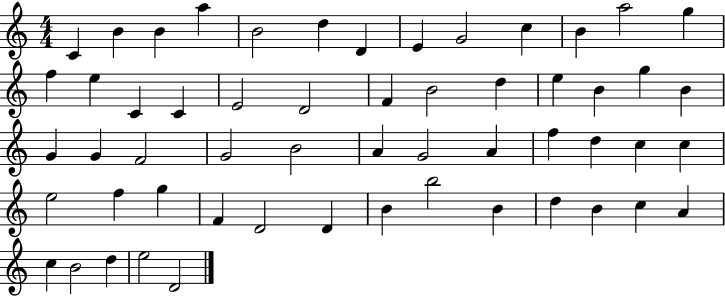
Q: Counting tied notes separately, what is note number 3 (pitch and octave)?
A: B4